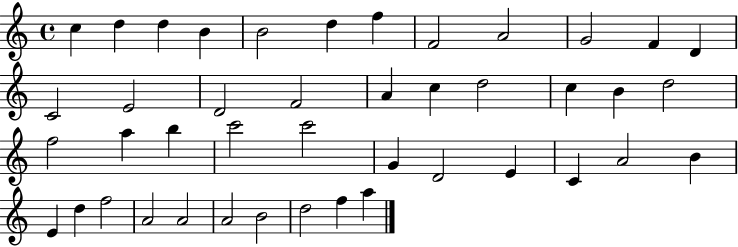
{
  \clef treble
  \time 4/4
  \defaultTimeSignature
  \key c \major
  c''4 d''4 d''4 b'4 | b'2 d''4 f''4 | f'2 a'2 | g'2 f'4 d'4 | \break c'2 e'2 | d'2 f'2 | a'4 c''4 d''2 | c''4 b'4 d''2 | \break f''2 a''4 b''4 | c'''2 c'''2 | g'4 d'2 e'4 | c'4 a'2 b'4 | \break e'4 d''4 f''2 | a'2 a'2 | a'2 b'2 | d''2 f''4 a''4 | \break \bar "|."
}